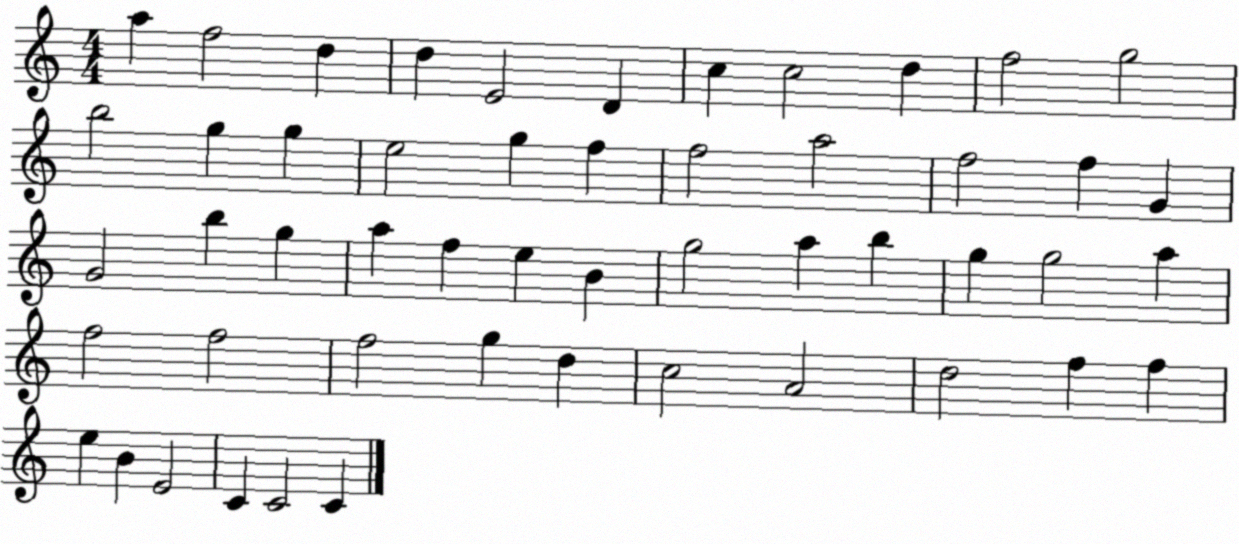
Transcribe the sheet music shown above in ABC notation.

X:1
T:
M:4/4
L:1/8
K:C
a2 f4 d2 | d2 E4 D2 | c2 c4 d2 | f4 g4 |
b4 g2 g2 | e4 g2 f2 | f4 a4 | f4 f2 G2 |
G4 b2 g2 | a2 f2 e2 B2 | g4 a2 b2 | g2 g4 a2 |
f4 f4 | f4 g2 d2 | c4 A4 | d4 f2 f2 |
e2 B2 E4 | C2 C4 C2 |]